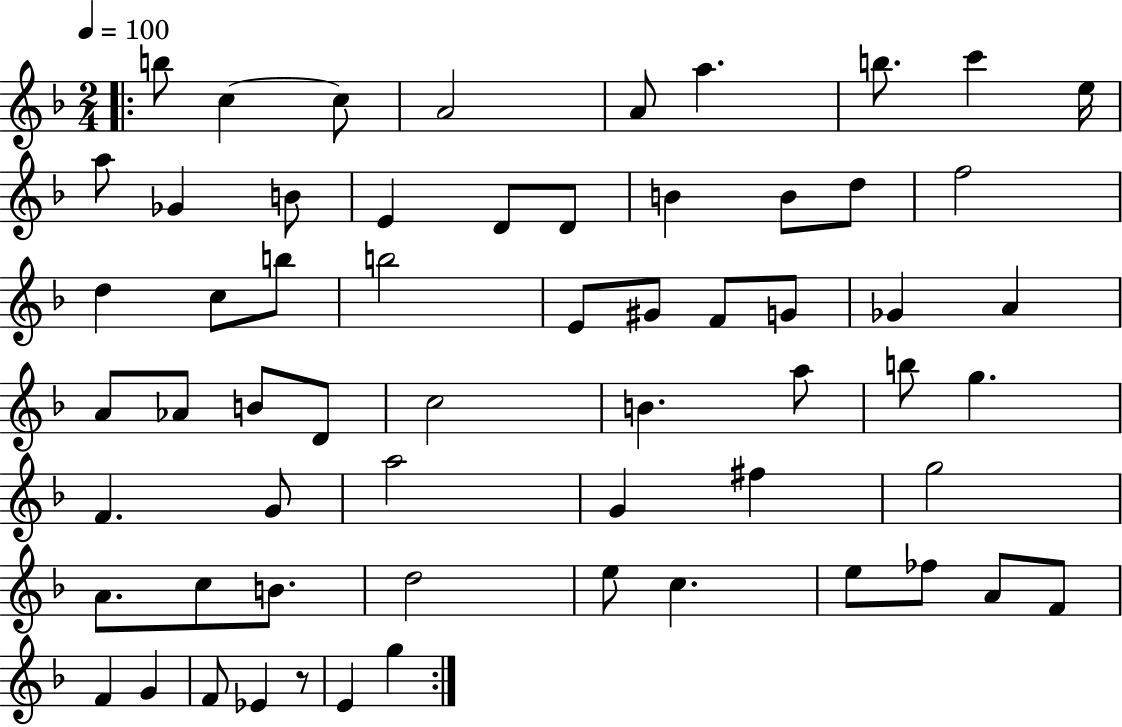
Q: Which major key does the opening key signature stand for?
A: F major